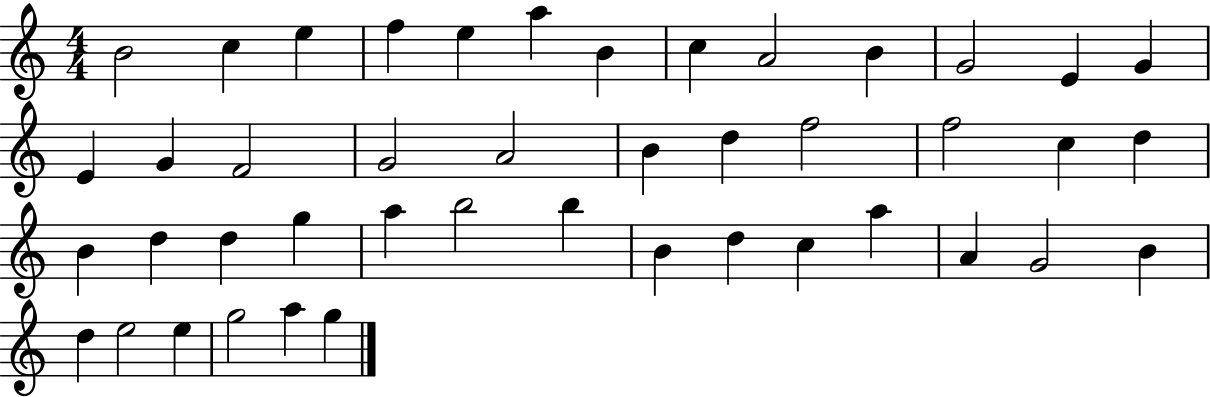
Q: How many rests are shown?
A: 0